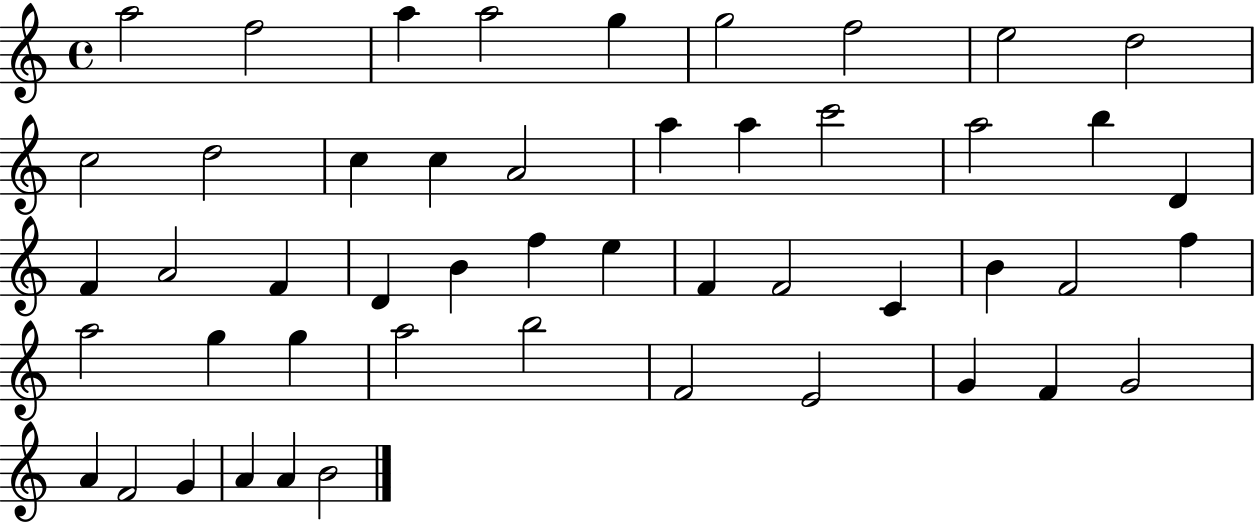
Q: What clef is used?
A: treble